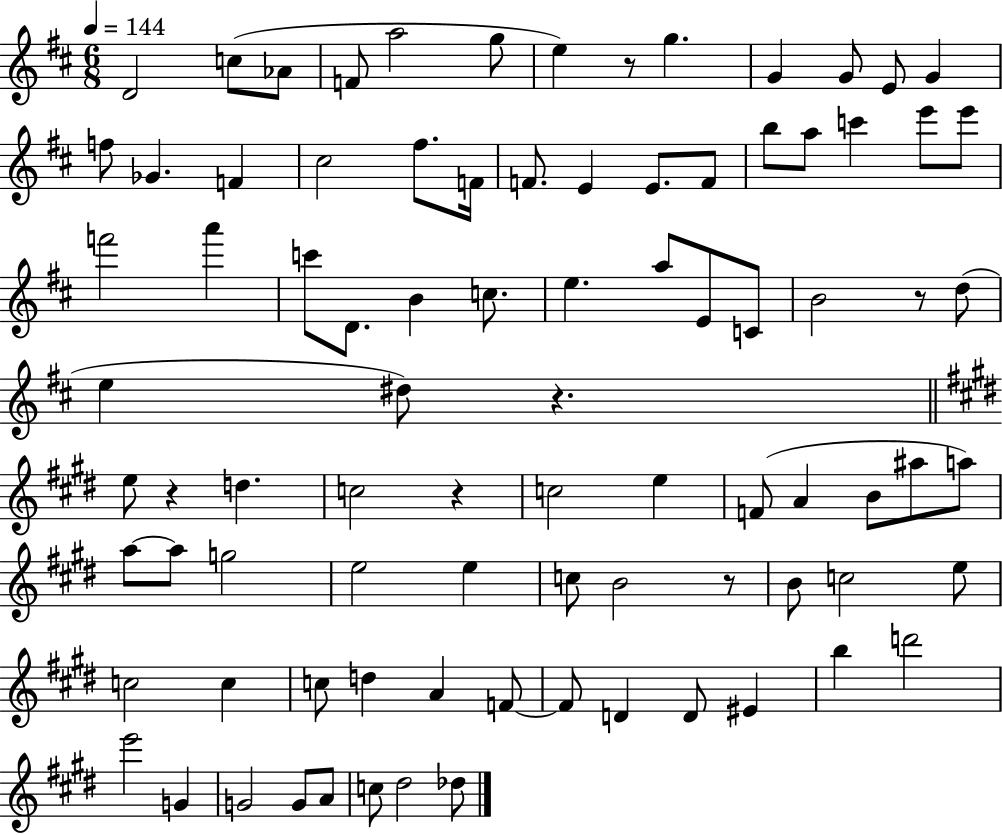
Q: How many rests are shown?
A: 6